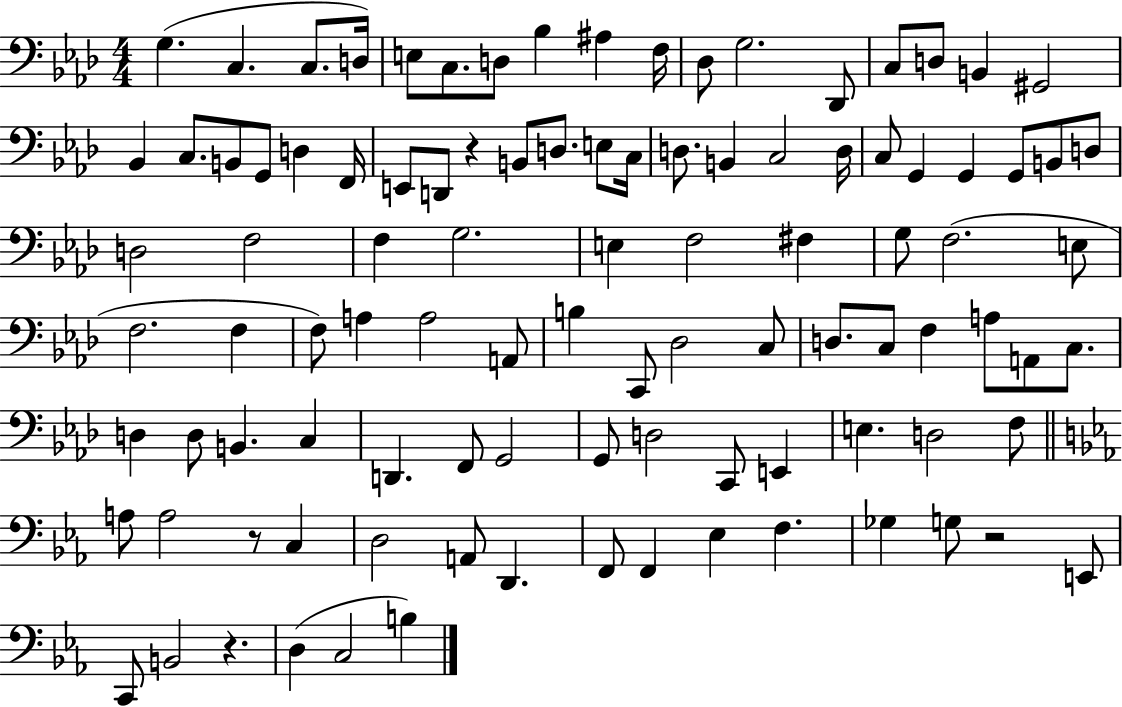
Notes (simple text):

G3/q. C3/q. C3/e. D3/s E3/e C3/e. D3/e Bb3/q A#3/q F3/s Db3/e G3/h. Db2/e C3/e D3/e B2/q G#2/h Bb2/q C3/e. B2/e G2/e D3/q F2/s E2/e D2/e R/q B2/e D3/e. E3/e C3/s D3/e. B2/q C3/h D3/s C3/e G2/q G2/q G2/e B2/e D3/e D3/h F3/h F3/q G3/h. E3/q F3/h F#3/q G3/e F3/h. E3/e F3/h. F3/q F3/e A3/q A3/h A2/e B3/q C2/e Db3/h C3/e D3/e. C3/e F3/q A3/e A2/e C3/e. D3/q D3/e B2/q. C3/q D2/q. F2/e G2/h G2/e D3/h C2/e E2/q E3/q. D3/h F3/e A3/e A3/h R/e C3/q D3/h A2/e D2/q. F2/e F2/q Eb3/q F3/q. Gb3/q G3/e R/h E2/e C2/e B2/h R/q. D3/q C3/h B3/q